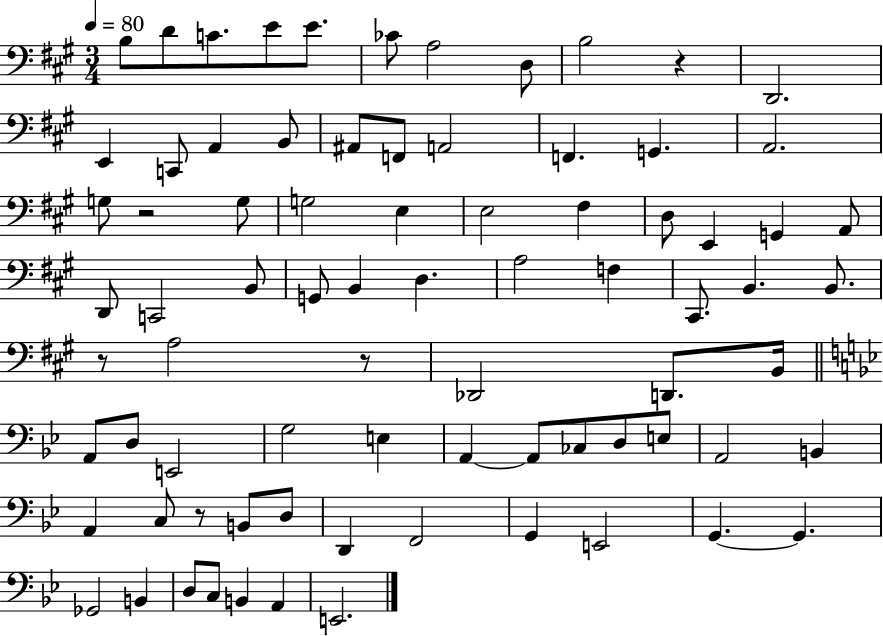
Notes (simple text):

B3/e D4/e C4/e. E4/e E4/e. Cb4/e A3/h D3/e B3/h R/q D2/h. E2/q C2/e A2/q B2/e A#2/e F2/e A2/h F2/q. G2/q. A2/h. G3/e R/h G3/e G3/h E3/q E3/h F#3/q D3/e E2/q G2/q A2/e D2/e C2/h B2/e G2/e B2/q D3/q. A3/h F3/q C#2/e. B2/q. B2/e. R/e A3/h R/e Db2/h D2/e. B2/s A2/e D3/e E2/h G3/h E3/q A2/q A2/e Cb3/e D3/e E3/e A2/h B2/q A2/q C3/e R/e B2/e D3/e D2/q F2/h G2/q E2/h G2/q. G2/q. Gb2/h B2/q D3/e C3/e B2/q A2/q E2/h.